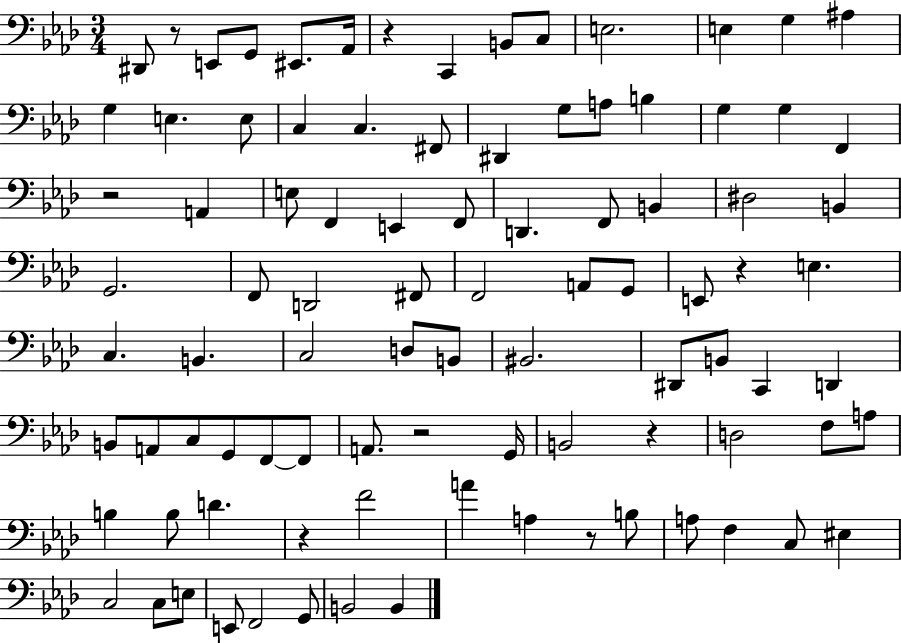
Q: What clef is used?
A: bass